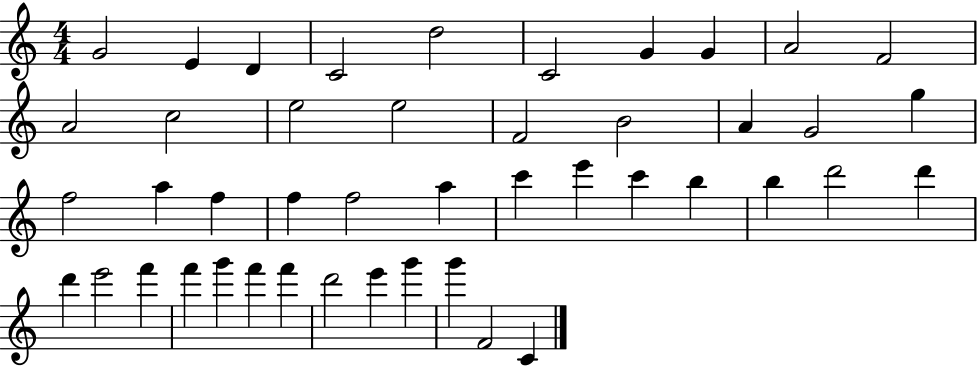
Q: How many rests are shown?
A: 0